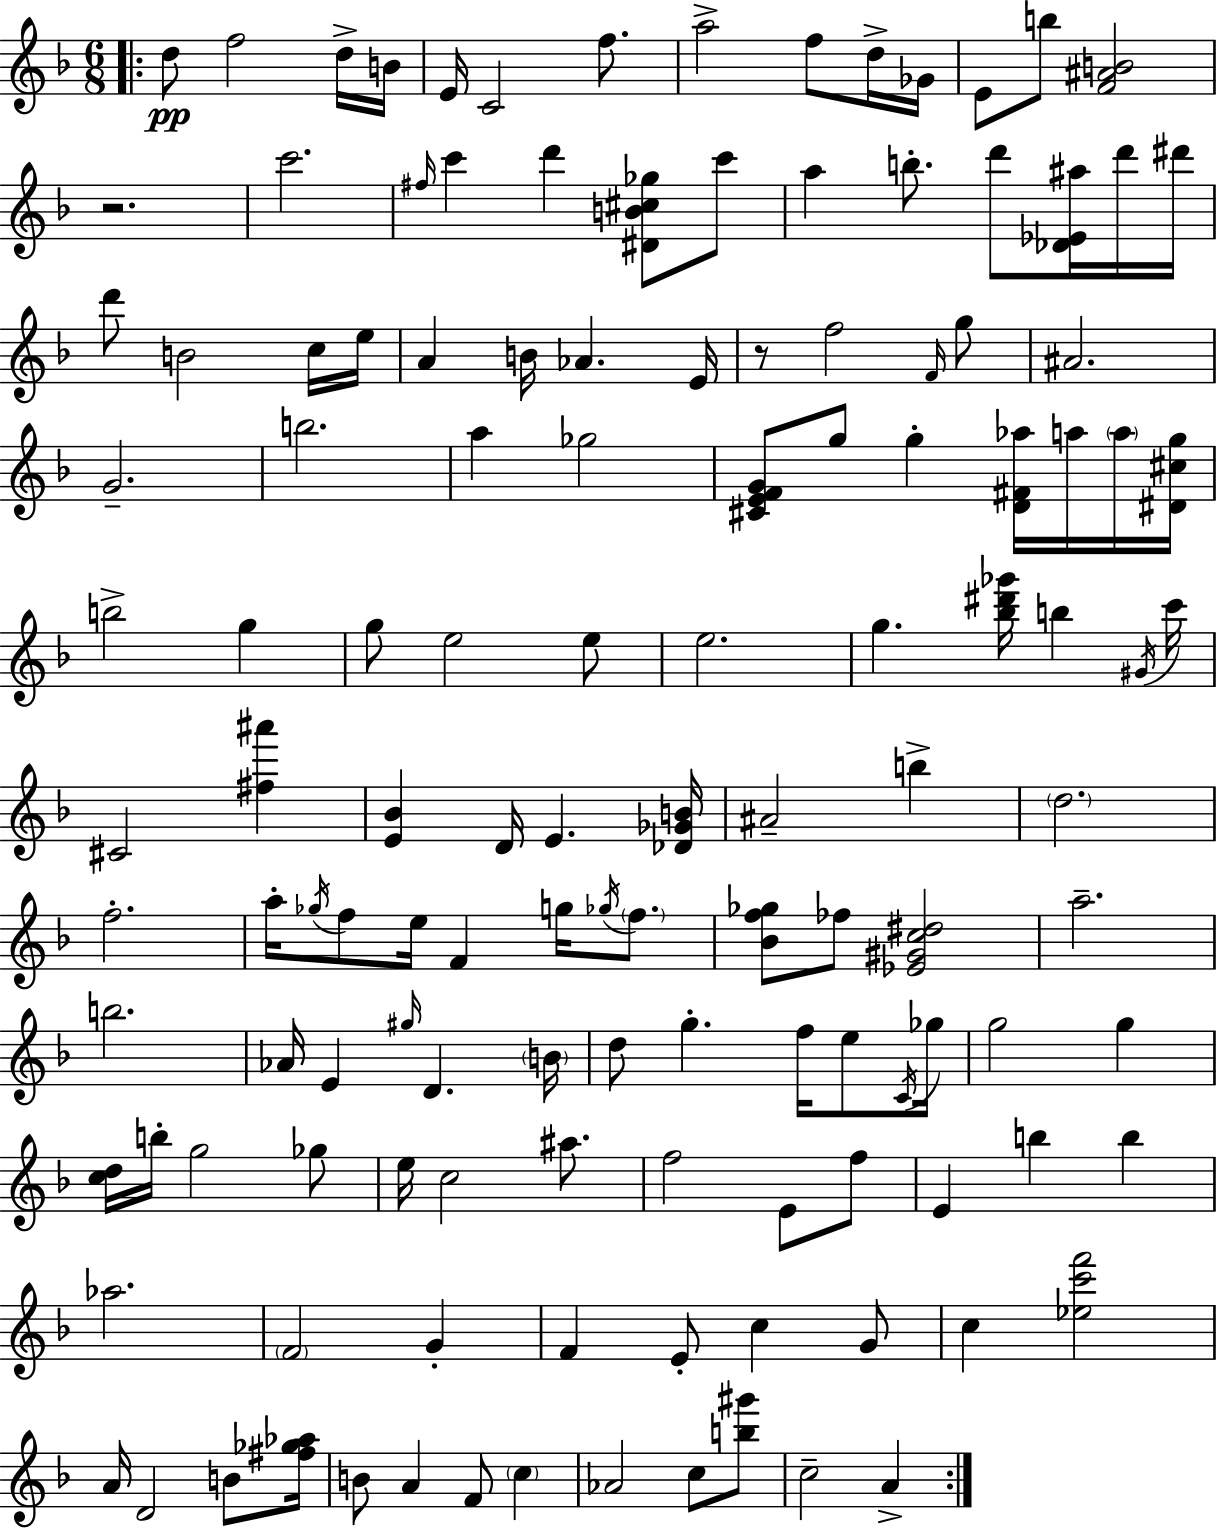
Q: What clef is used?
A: treble